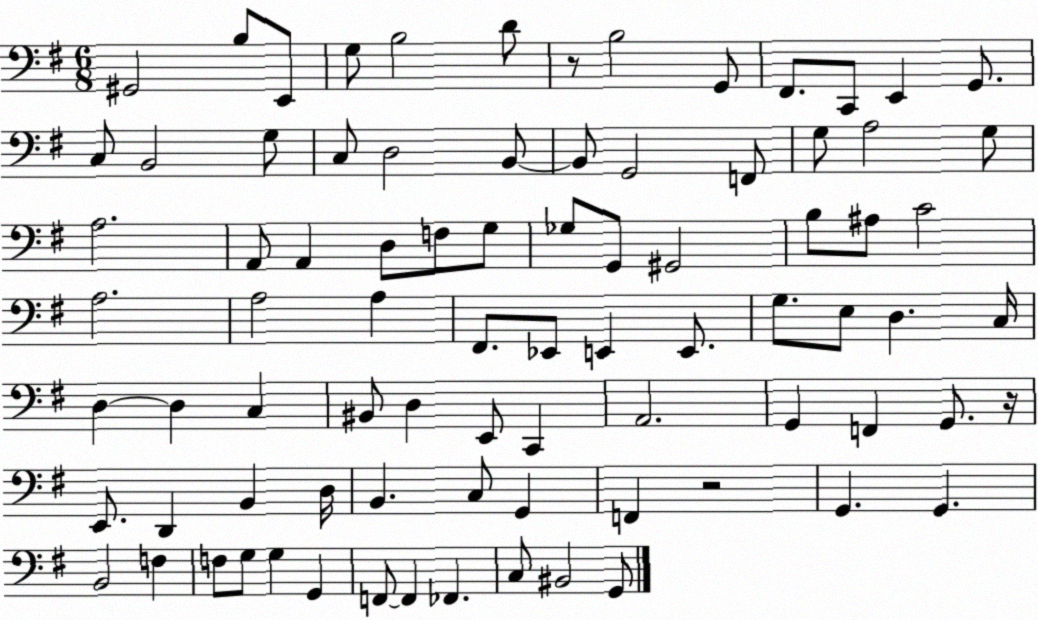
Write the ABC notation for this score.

X:1
T:
M:6/8
L:1/8
K:G clef=bass
^G,,4 B, E,, | G, B,4 D | z B,4 G,, | F,,3/2 C,, E,,2 G,,3/2 |
C, B,,4 G, | C, D,4 B,,- | B,, G,,4 =F,, | G, A,4 G, |
A,6 | A,, A,,2 D, =F, G, | _G, =G,, ^G,,4 | B, ^A, C4 |
A,6 | A,4 A,2 | F,,3/2 _E,, =E,,2 =E,,3/2 | G,3/2 E, D,3 C,/2 |
D,2- D,2 C,2 | ^B,, D,2 E,, C,,2 | A,,6 | G,,2 =F,,2 G,,3/2 z/2 |
E,,3/2 D,,2 B,,2 D,/2 | B,,3 C, G,,2 | =F,,2 z4 | G,,3 G,,3 |
B,,4 =F,2 | =F, G, G,2 G,,2 | =F,,- =F,,2 _F,,3 | C, ^B,,4 G,, |]